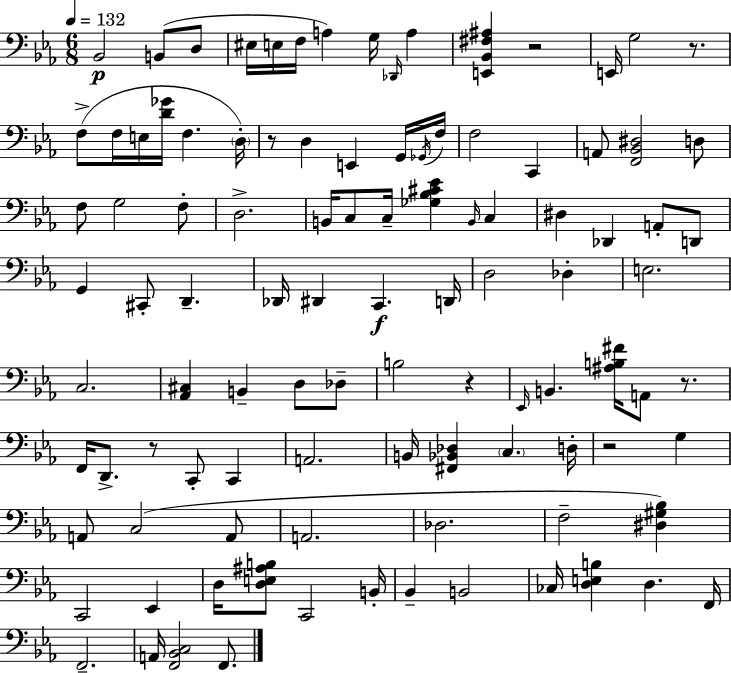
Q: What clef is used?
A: bass